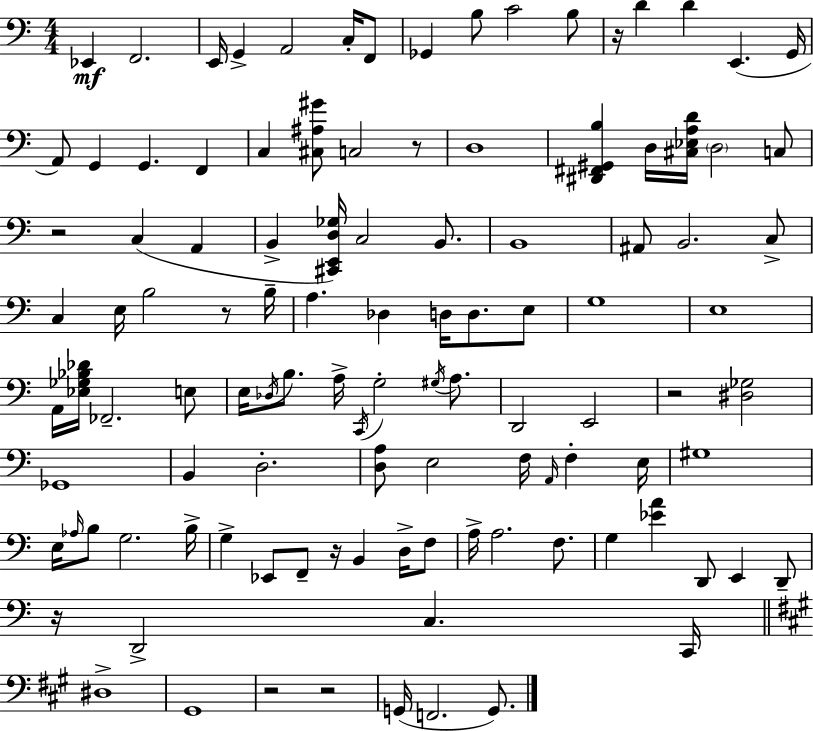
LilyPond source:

{
  \clef bass
  \numericTimeSignature
  \time 4/4
  \key a \minor
  ees,4\mf f,2. | e,16 g,4-> a,2 c16-. f,8 | ges,4 b8 c'2 b8 | r16 d'4 d'4 e,4.( g,16 | \break a,8) g,4 g,4. f,4 | c4 <cis ais gis'>8 c2 r8 | d1 | <dis, fis, gis, b>4 d16 <cis ees a d'>16 \parenthesize d2 c8 | \break r2 c4( a,4 | b,4-> <cis, e, d ges>16) c2 b,8. | b,1 | ais,8 b,2. c8-> | \break c4 e16 b2 r8 b16-- | a4. des4 d16 d8. e8 | g1 | e1 | \break a,16 <ees ges bes des'>16 fes,2.-- e8 | e16 \acciaccatura { des16 } b8. a16-> \acciaccatura { c,16 } g2-. \acciaccatura { gis16 } a8. | d,2 e,2 | r2 <dis ges>2 | \break ges,1 | b,4 d2.-. | <d a>8 e2 f16 \grace { a,16 } f4-. e16 | gis1 | \break e16 \grace { aes16 } b8 g2. b16-> | g4-> ees,8 f,8-- r16 b,4 d16-> f8 | a16-> a2. f8. | g4 <ees' a'>4 d,8 e,4 d,8-- | \break r16 d,2-> c4. c,16 | \bar "||" \break \key a \major dis1-> | gis,1 | r2 r2 | g,16( f,2. g,8.) | \break \bar "|."
}